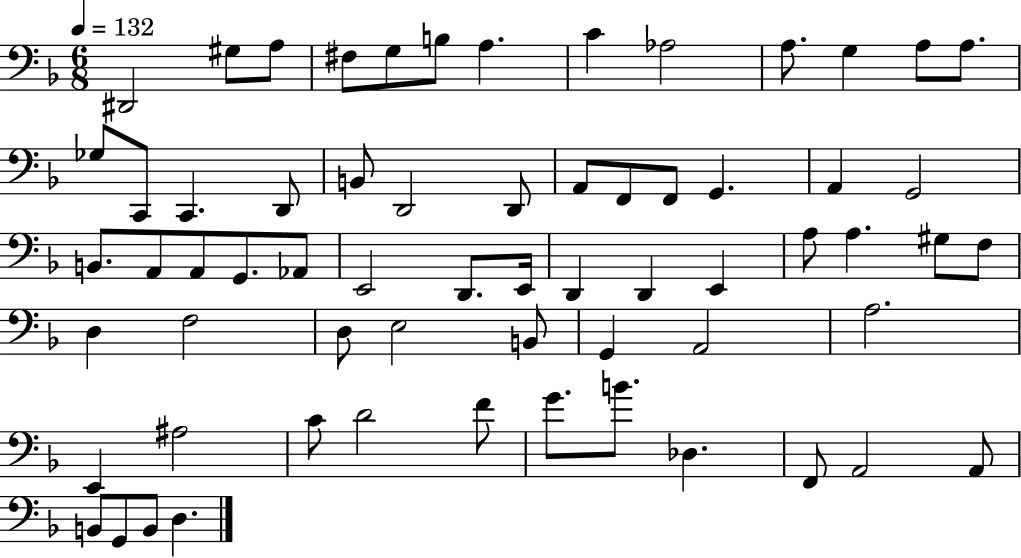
X:1
T:
M:6/8
L:1/8
Q:1/4=132
K:F clef=bass
^D,,4 ^G, A, | ^F, G, =B, A,3 | C2 _A,4 | A,3/2 G,2 A, A,3/2 |
_G, C,, C,,3 D,, | =B,, D,,4 D,, | A,, F,, F,, G,,3 | A,,2 G,,4 |
=B,,3/2 A,, A,, G,,3/2 _A,, | E,,4 D,,3/2 E,,/2 | D,,2 D,,2 E,,2 | A, A,3 ^G, F, |
D,2 F,4 | D, E,4 =B,, | G,,2 A,,4 | A,6 |
E,,2 ^A,4 | C D4 F | G3/2 =B3/2 _D,3 | F,, A,,4 A,, |
=B,, G,, =B,, D,3 |]